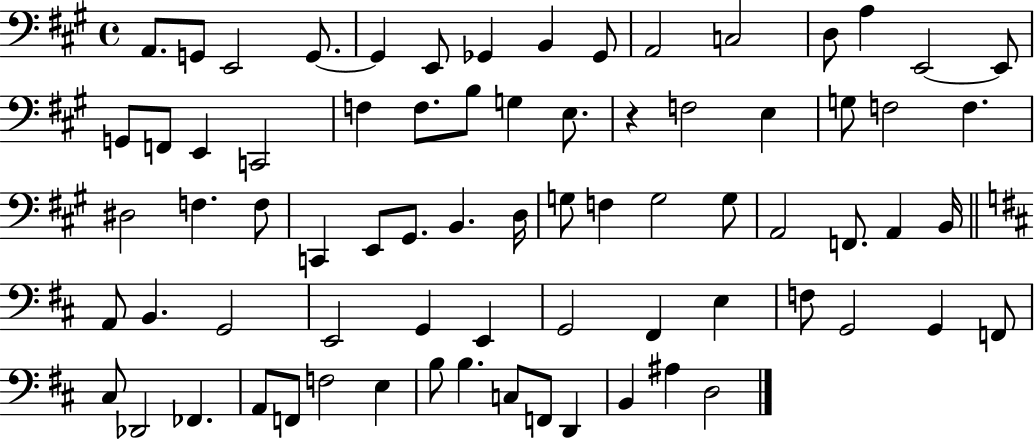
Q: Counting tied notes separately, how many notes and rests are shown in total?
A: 74